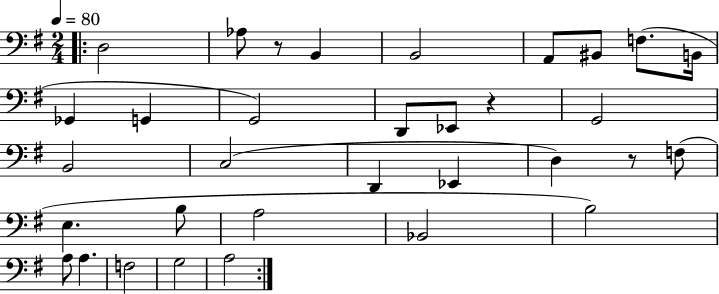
{
  \clef bass
  \numericTimeSignature
  \time 2/4
  \key g \major
  \tempo 4 = 80
  \repeat volta 2 { \bar ".|:" d2 | aes8 r8 b,4 | b,2 | a,8 bis,8 f8.( b,16 | \break ges,4 g,4 | g,2) | d,8 ees,8 r4 | g,2 | \break b,2 | c2( | d,4 ees,4 | d4) r8 f8( | \break e4. b8 | a2 | bes,2 | b2) | \break a8 a4. | f2 | g2 | a2 | \break }
}